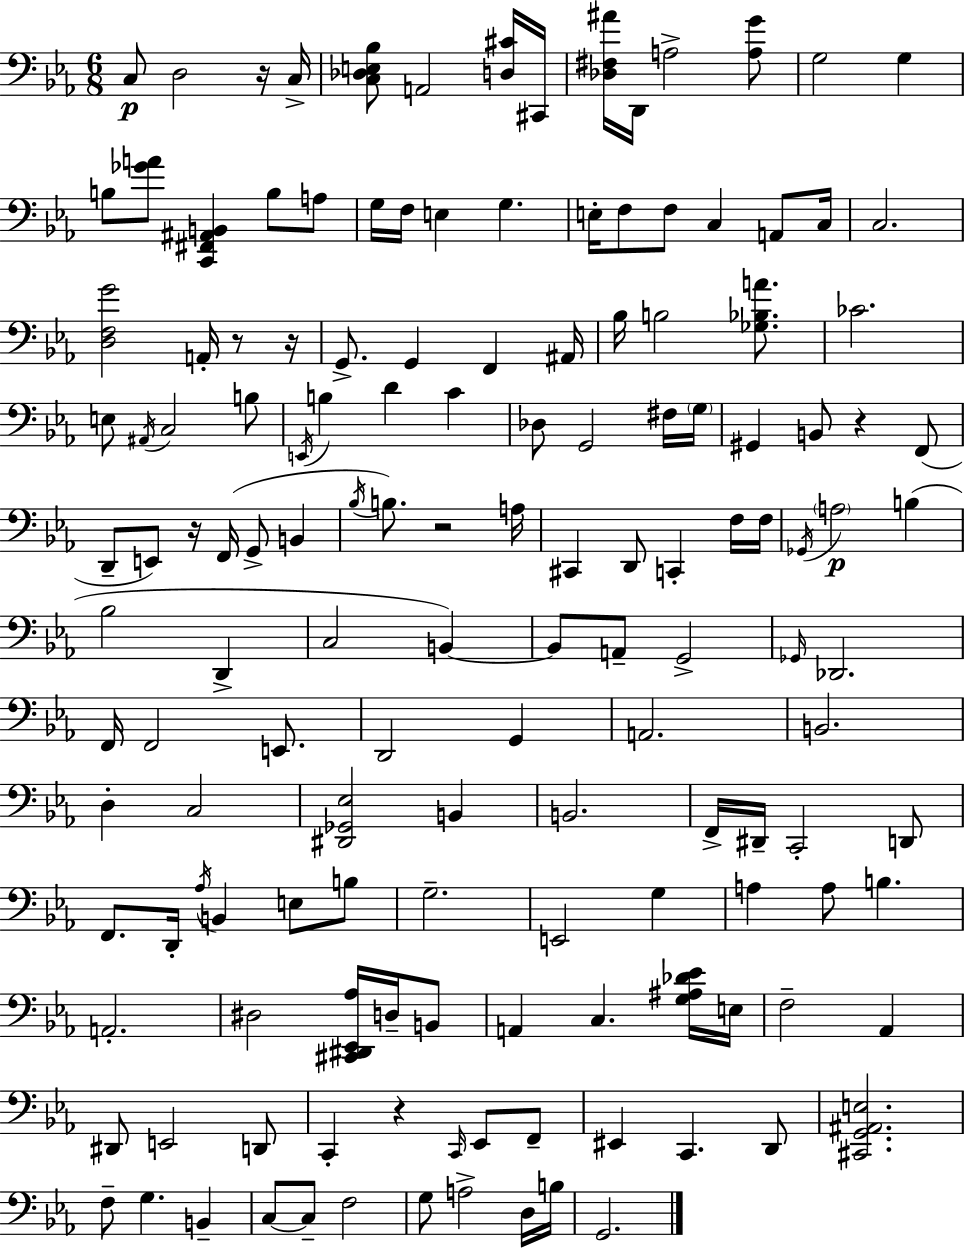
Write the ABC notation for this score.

X:1
T:
M:6/8
L:1/8
K:Cm clef=bass
!p!C, D,4 z/2 !accent!C,/2 | [C,_D,=E,B,] =A,,4 [=D,^C]/2 ^C,,/2 | [_D,^F,^A]/2 =D,,/2 !accent!=A,4 [=A,G] | G,4 G,2 |
=B, [_G=A] [C,,^F,,^A,,=B,,]2 =B, =A, | G,/2 F,/2 =E,2 G,3 | .=E,/2 F, F, C,2 =A,, C,/2 | C,6 |
[D,F,G]4 .=A,,/2 z z/2 | !accent!G,,3/2 G,,2 F,,2 ^A,,/2 | B,/2 =B,4 [_G,_B,=A]3/2 | _C6 |
=E, {/^A,,/2} C,4 =B, | {/=E,,/2} =B,2 D2 C2 | _D, G,,4 ^F,/2 G,/2 | ^G,,2 =B,, z2 (F,, |
!tenuto!D,, =E,,) z/2 (F,,/2 !accent!G,, =B,,2 | {/B,/2} =B,3/2) z4 =A,/2 | ^C,,2 D,, .=C,,2 F,/2 F,/2 | {/_G,,/2} !p!=A,4 (=B,2 |
B,4 !accent!D,,2 | C,4 =B,,2-) | =B,, !tenuto!=A,, !accent!G,,4 | {_G,,/2} _D,,6 |
F,,/2 F,,4 =E,,3/2 | D,,4 G,,2 | =A,,6 | =B,,6 |
.D,2 C,4 | [^D,,_G,,E,]4 =B,,2 | =B,,6 | !accent!F,,/2 !tenuto!^D,,/2 .C,,4 =D,, |
F,,3/2 .D,,/2 {/A,/2} =B,,2 =E, =B, | !tenuto!G,6 | =E,,4 G,2 | =A,2 =A, =B,3 |
.=A,,6 | ^D,4 [^C,,^D,,E,,A,]/2 !tenuto!=D,/2 =B,, | =A,,2 C,3 [G,^A,_DE]/2 =E,/2 | !tenuto!F,4 A,,2 |
^D,, =E,,4 =D,, | .C,,2 z2 {C,,/2} E,, !tenuto!F,, | ^E,,2 C,,3 D,, | [^C,,G,,^A,,=E,]6 |
!tenuto!F, G,3 !tenuto!=B,,2 | C,- !tenuto!C, F,4 | G, !accent!=A,4 D,/2 =B,/2 | G,,6 |]